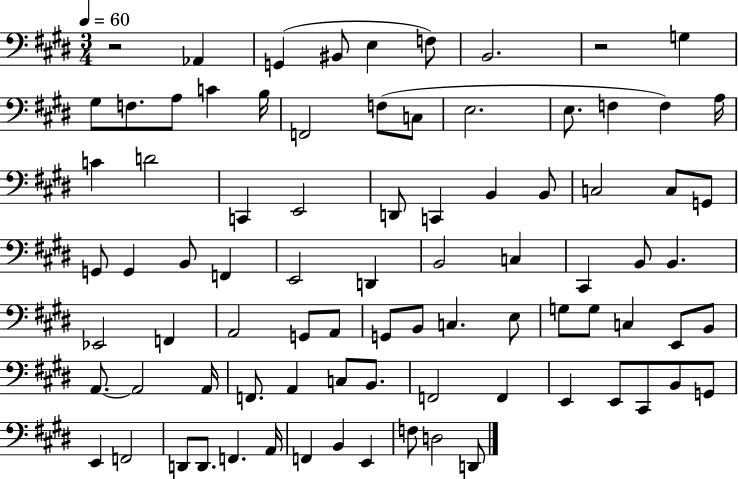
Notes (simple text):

R/h Ab2/q G2/q B#2/e E3/q F3/e B2/h. R/h G3/q G#3/e F3/e. A3/e C4/q B3/s F2/h F3/e C3/e E3/h. E3/e. F3/q F3/q A3/s C4/q D4/h C2/q E2/h D2/e C2/q B2/q B2/e C3/h C3/e G2/e G2/e G2/q B2/e F2/q E2/h D2/q B2/h C3/q C#2/q B2/e B2/q. Eb2/h F2/q A2/h G2/e A2/e G2/e B2/e C3/q. E3/e G3/e G3/e C3/q E2/e B2/e A2/e. A2/h A2/s F2/e. A2/q C3/e B2/e. F2/h F2/q E2/q E2/e C#2/e B2/e G2/e E2/q F2/h D2/e D2/e. F2/q. A2/s F2/q B2/q E2/q F3/e D3/h D2/e